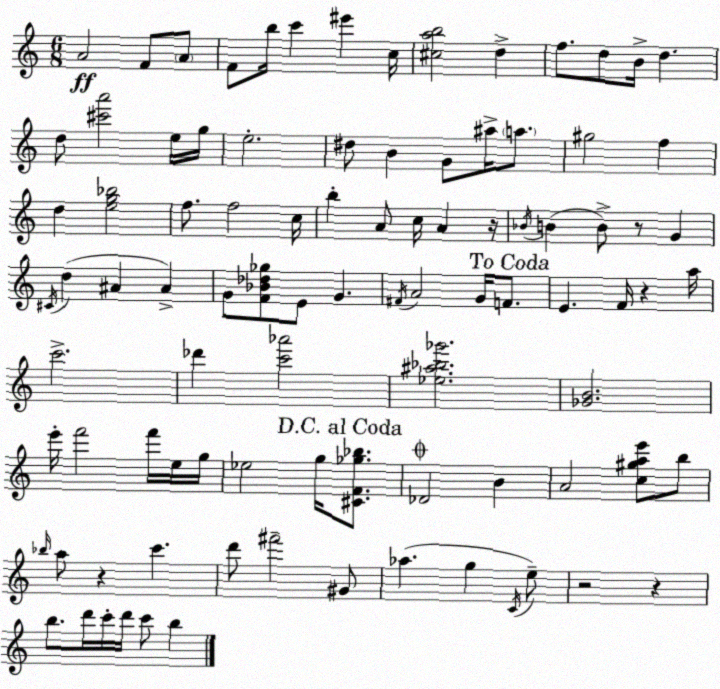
X:1
T:
M:6/8
L:1/8
K:C
!ff!A4 F A | F b/2 c'2 ^e'2 c/2 | [^cab]4 !accent!d2 | f3/2 d !accent!B/2 d3 |
d [^c'a']4 e/2 g/2 | .e6 | ^d B2 G !accent!^a/2 =a3/2 | ^g4 f2 |
d2 [eg_b]4 | f3/2 f4 c/2 | .b2 A c/2 A2 z/2 | {/_B/2} (=B2 !accent!=B) z G2 |
{/^C/2} (d2 ^A2 !accent!^A2) | G [F_B_d_g] E =G3 | {/^F/2} A4 G/2 =F3/2 "^To Coda"| E3 F/2 z2 a/2 |
!accent!c'6 | _d'2 [c'_a']4 | [_e^a_b_g']6 | [_GB]6 |
.e'/2 f'4 f'/2 e/2 g/2 | _e4 g/2 [^CF_g_b]3/2 "^D.C. al Coda"| !coda!_D4 B2 | A4 [c^gae'] b |
{_b/2} a z2 c'3 | d' !tenuto!^f'4 ^G | (_a3 g2 {/C/2} !tenuto!e) | z4 z2 |
b3/2 d'/2 .c'/2 d'/2 c' b2 |]